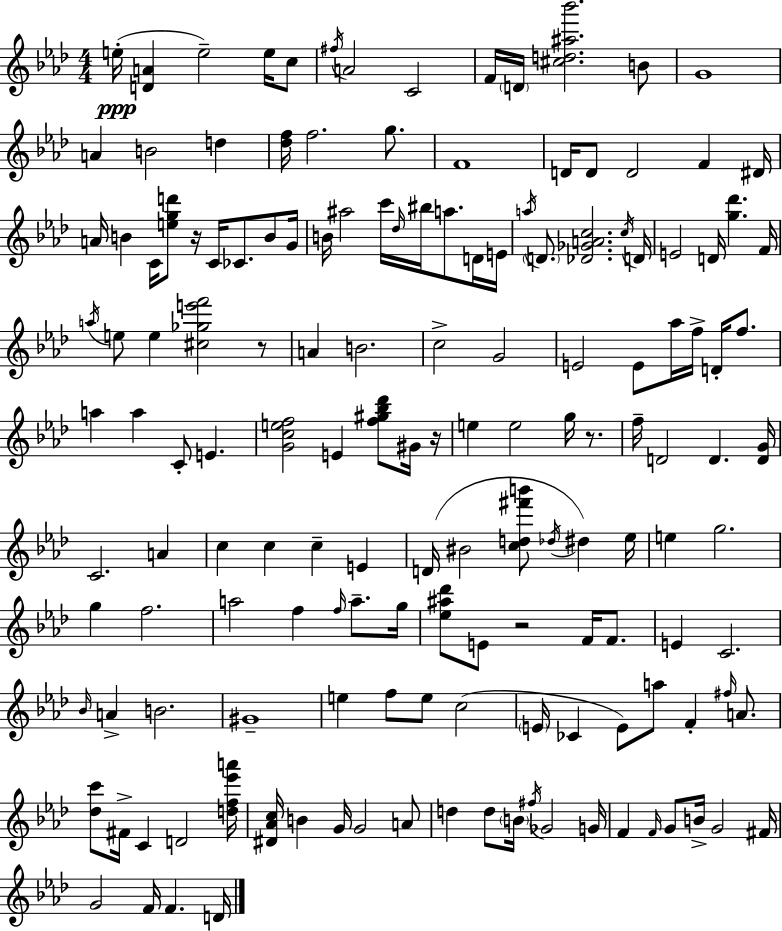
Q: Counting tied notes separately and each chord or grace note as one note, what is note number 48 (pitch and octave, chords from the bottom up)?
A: D4